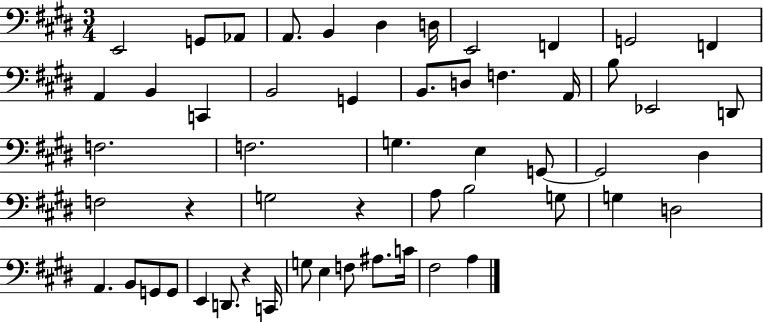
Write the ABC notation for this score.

X:1
T:
M:3/4
L:1/8
K:E clef=bass
E,,4 =G,, _A,, | A,,3/2 B,,2 D,2 =D,/2 | E,,4 =F,,2 | =G,,4 =F,,2 |
A,,2 B,,2 =C,,2 | B,,4 =G,,2 | B,,3/2 =D, =F,3 A,,/2 | B, _E,,4 =D,, |
=F,6 | =F,6 | =G,3 E,2 =G,,- | =G,,4 D,2 |
=F,4 z2 | =G,4 z2 | A, B,4 =G, | =G,2 =D,4 |
A,,3 B,, =G,, =G,, | E,,2 =D,,3/2 z2 =C,,/2 | =G, E,2 =F, ^A,3/2 =C/2 | F,4 A,2 |]